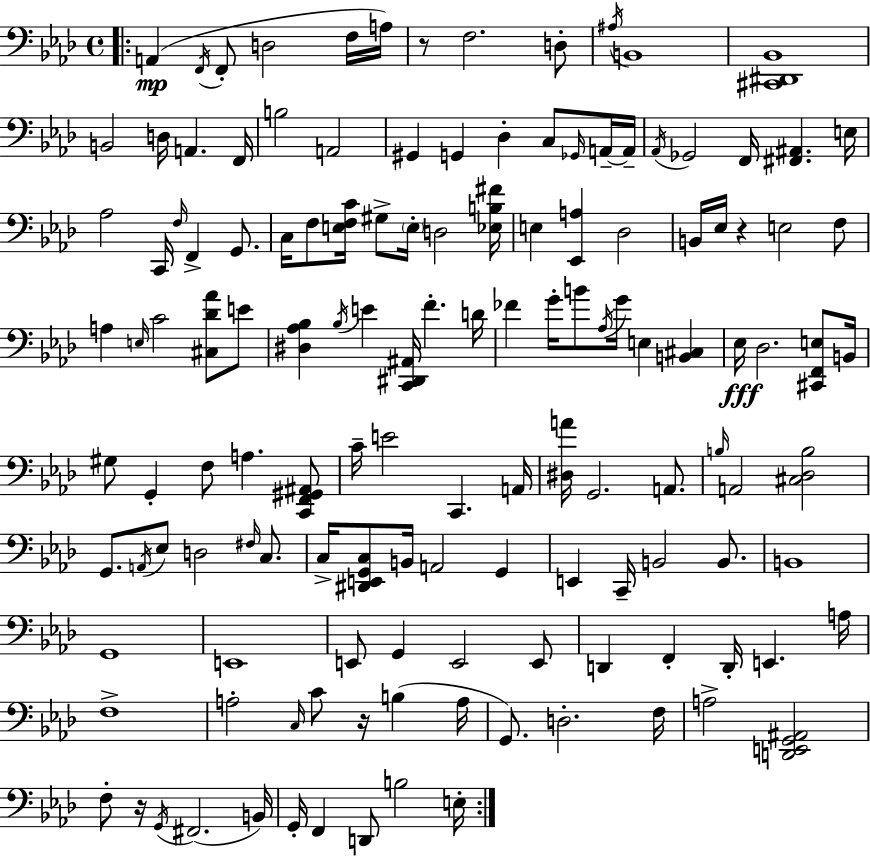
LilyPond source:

{
  \clef bass
  \time 4/4
  \defaultTimeSignature
  \key f \minor
  \repeat volta 2 { \bar ".|:" a,4(\mp \acciaccatura { f,16 } f,8-. d2 f16 a16) | r8 f2. d8-. | \acciaccatura { ais16 } b,1 | <cis, dis, bes,>1 | \break b,2 d16 a,4. f,16 | b2 a,2 | gis,4 g,4 des4-. c8 \grace { ges,16 } a,16--~ a,16-- | \acciaccatura { aes,16 } ges,2 f,16 <fis, ais,>4. e16 | \break aes2 c,16 \grace { f16 } f,4-> g,8. | c16 f8 <e f c'>16 gis8-> \parenthesize e16-. d2 <ees b fis'>16 | e4 <ees, a>4 des2 | b,16 ees16 r4 e2 f8 | \break a4 \grace { e16 } c'2 <cis des' aes'>8 e'8 | <dis aes bes>4 \acciaccatura { bes16 } e'4 <c, dis, ais,>16 f'4.-. d'16 | fes'4 g'16-. b'8 \acciaccatura { aes16 } g'16 e4 <b, cis>4 | ees16\fff des2. <cis, f, e>8 b,16 | \break gis8 g,4-. f8 a4. <c, f, gis, ais,>8 | c'16-- e'2 c,4. a,16 | <dis a'>16 g,2. a,8. | \grace { b16 } a,2 <cis des b>2 | \break g,8. \acciaccatura { a,16 } ees8 d2 \grace { fis16 } c8. | c16-> <dis, e, g, c>8 b,16 a,2 g,4 | e,4 c,16-- b,2 b,8. | b,1 | \break g,1 | e,1 | e,8 g,4 e,2 e,8 | d,4 f,4-. d,16-. e,4. a16 | \break f1-> | a2-. \grace { c16 } c'8 r16 b4( a16 | g,8.) d2.-. f16 | a2-> <d, e, g, ais,>2 | \break f8-. r16 \acciaccatura { g,16 }( fis,2. b,16) | g,16-. f,4 d,8 b2 e16-. | }
}